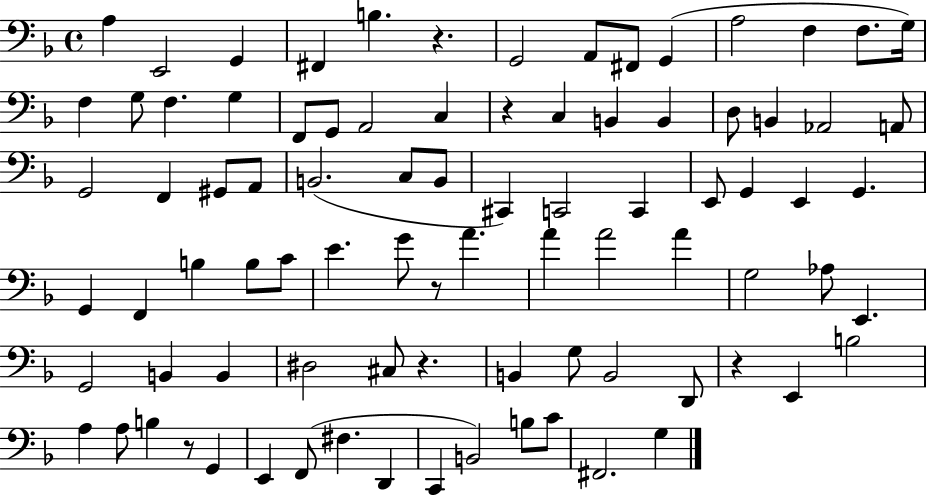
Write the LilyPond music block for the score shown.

{
  \clef bass
  \time 4/4
  \defaultTimeSignature
  \key f \major
  a4 e,2 g,4 | fis,4 b4. r4. | g,2 a,8 fis,8 g,4( | a2 f4 f8. g16) | \break f4 g8 f4. g4 | f,8 g,8 a,2 c4 | r4 c4 b,4 b,4 | d8 b,4 aes,2 a,8 | \break g,2 f,4 gis,8 a,8 | b,2.( c8 b,8 | cis,4) c,2 c,4 | e,8 g,4 e,4 g,4. | \break g,4 f,4 b4 b8 c'8 | e'4. g'8 r8 a'4. | a'4 a'2 a'4 | g2 aes8 e,4. | \break g,2 b,4 b,4 | dis2 cis8 r4. | b,4 g8 b,2 d,8 | r4 e,4 b2 | \break a4 a8 b4 r8 g,4 | e,4 f,8( fis4. d,4 | c,4 b,2) b8 c'8 | fis,2. g4 | \break \bar "|."
}